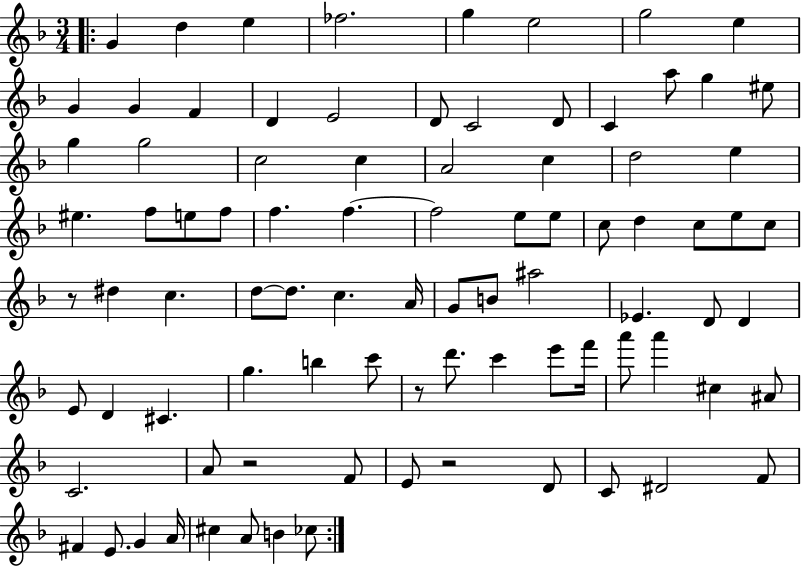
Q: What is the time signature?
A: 3/4